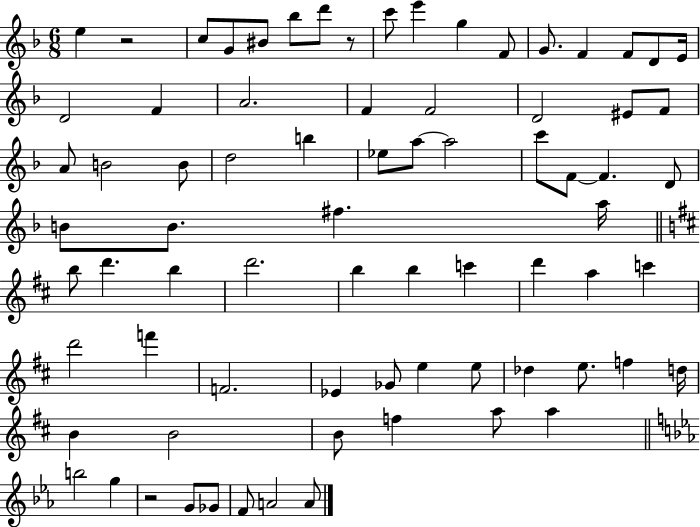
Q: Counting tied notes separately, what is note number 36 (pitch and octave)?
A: B4